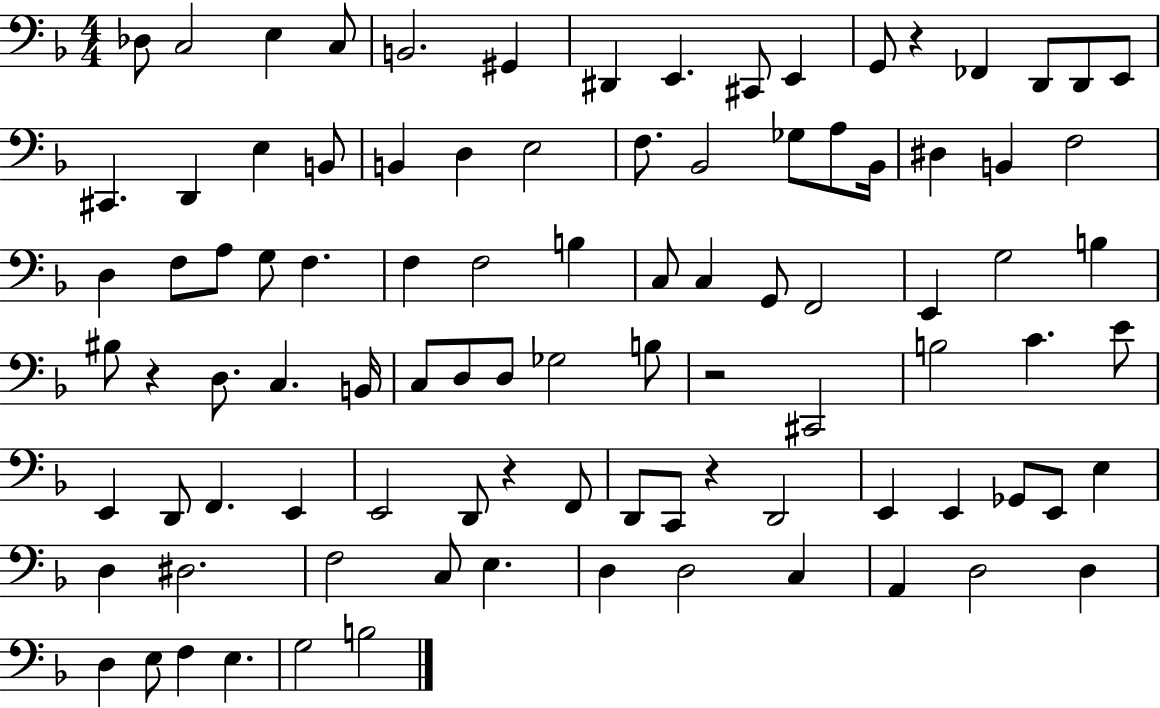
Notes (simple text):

Db3/e C3/h E3/q C3/e B2/h. G#2/q D#2/q E2/q. C#2/e E2/q G2/e R/q Fb2/q D2/e D2/e E2/e C#2/q. D2/q E3/q B2/e B2/q D3/q E3/h F3/e. Bb2/h Gb3/e A3/e Bb2/s D#3/q B2/q F3/h D3/q F3/e A3/e G3/e F3/q. F3/q F3/h B3/q C3/e C3/q G2/e F2/h E2/q G3/h B3/q B#3/e R/q D3/e. C3/q. B2/s C3/e D3/e D3/e Gb3/h B3/e R/h C#2/h B3/h C4/q. E4/e E2/q D2/e F2/q. E2/q E2/h D2/e R/q F2/e D2/e C2/e R/q D2/h E2/q E2/q Gb2/e E2/e E3/q D3/q D#3/h. F3/h C3/e E3/q. D3/q D3/h C3/q A2/q D3/h D3/q D3/q E3/e F3/q E3/q. G3/h B3/h